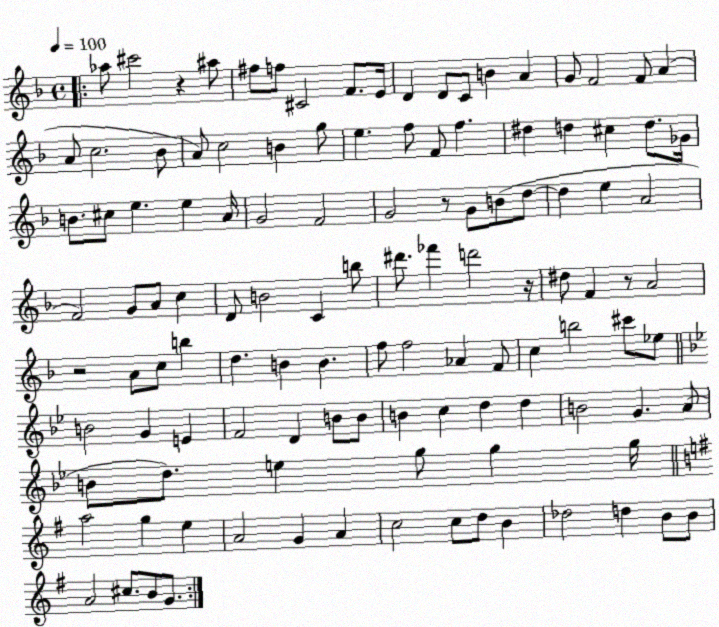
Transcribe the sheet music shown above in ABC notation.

X:1
T:
M:C
L:1/8
Q:1/4=100
K:F
|: _a ^c'4 z2 ^a | ^f =f ^C4 =F3/2 E/2 | D2 D C =B2 A2 | G F4 F (A2 |
A c6 B | A) c4 =B2 g | e3 f F f3 | ^d2 =d2 ^c2 =d3/2 _G/2 |
=B3/2 ^c e3 e2 A/2 | G4 F4 | G4 z G (=B d- | d2 e2 A4 |
F4) G A c2 | D =B4 C2 =b | ^d'3/2 _f'2 =d'4 z/2 | ^d F2 z A4 |
z4 A c =b2 | d3 =B2 =B3 | f f4 _A2 F | c2 =b4 ^c' _e ||
K:Bb
=B4 G2 =E2 | F4 D2 =B =B | =B2 c2 d2 d2 | =B4 G3 (A |
=B d3/2) =e2 g g2 g/2 ||
K:G
a4 g2 e2 | A4 G2 A2 | c4 c d B2 | _d4 =d2 B B |
A4 ^c3/2 B G3/2 :|